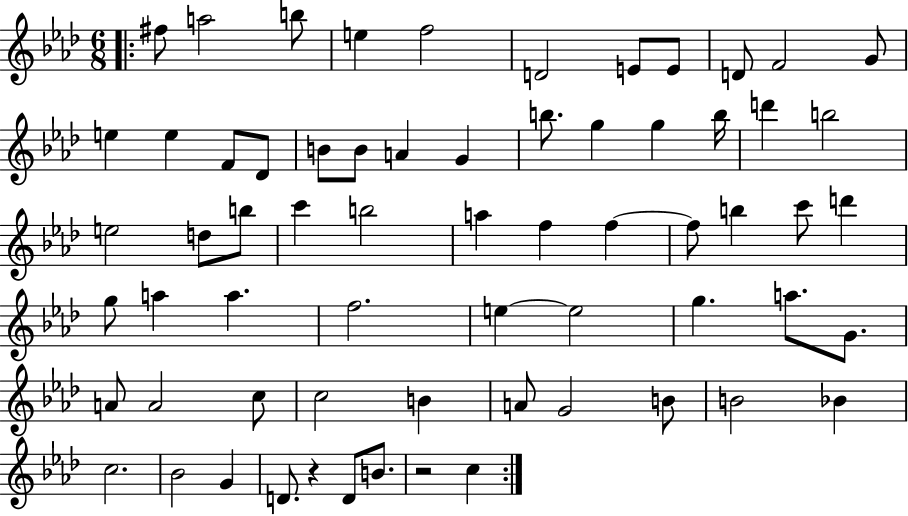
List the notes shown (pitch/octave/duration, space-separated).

F#5/e A5/h B5/e E5/q F5/h D4/h E4/e E4/e D4/e F4/h G4/e E5/q E5/q F4/e Db4/e B4/e B4/e A4/q G4/q B5/e. G5/q G5/q B5/s D6/q B5/h E5/h D5/e B5/e C6/q B5/h A5/q F5/q F5/q F5/e B5/q C6/e D6/q G5/e A5/q A5/q. F5/h. E5/q E5/h G5/q. A5/e. G4/e. A4/e A4/h C5/e C5/h B4/q A4/e G4/h B4/e B4/h Bb4/q C5/h. Bb4/h G4/q D4/e. R/q D4/e B4/e. R/h C5/q